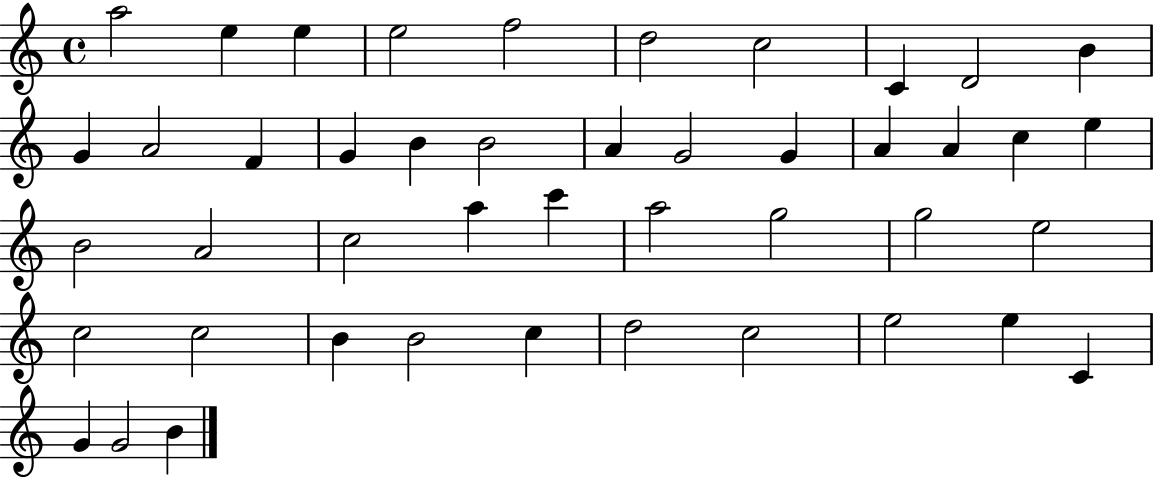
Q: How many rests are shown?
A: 0